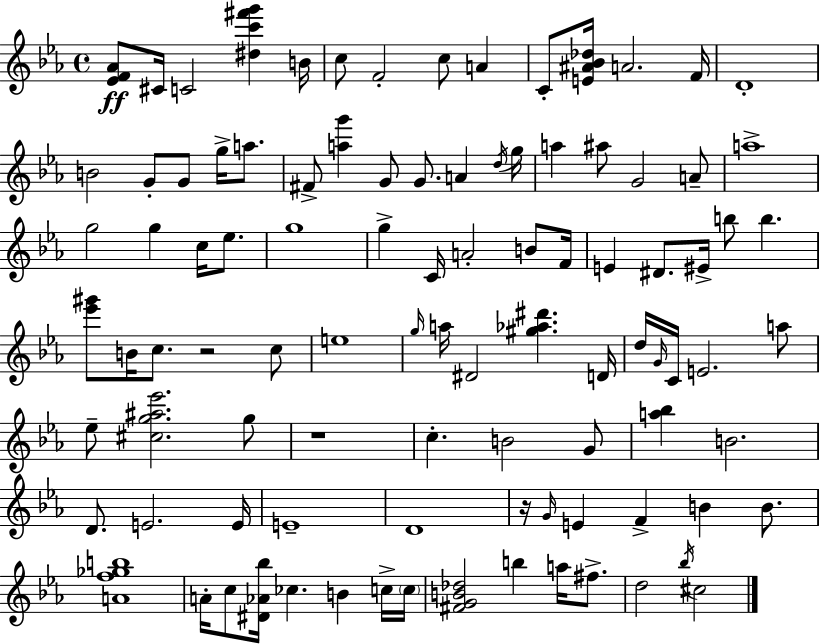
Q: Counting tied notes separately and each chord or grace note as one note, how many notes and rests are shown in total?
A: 97